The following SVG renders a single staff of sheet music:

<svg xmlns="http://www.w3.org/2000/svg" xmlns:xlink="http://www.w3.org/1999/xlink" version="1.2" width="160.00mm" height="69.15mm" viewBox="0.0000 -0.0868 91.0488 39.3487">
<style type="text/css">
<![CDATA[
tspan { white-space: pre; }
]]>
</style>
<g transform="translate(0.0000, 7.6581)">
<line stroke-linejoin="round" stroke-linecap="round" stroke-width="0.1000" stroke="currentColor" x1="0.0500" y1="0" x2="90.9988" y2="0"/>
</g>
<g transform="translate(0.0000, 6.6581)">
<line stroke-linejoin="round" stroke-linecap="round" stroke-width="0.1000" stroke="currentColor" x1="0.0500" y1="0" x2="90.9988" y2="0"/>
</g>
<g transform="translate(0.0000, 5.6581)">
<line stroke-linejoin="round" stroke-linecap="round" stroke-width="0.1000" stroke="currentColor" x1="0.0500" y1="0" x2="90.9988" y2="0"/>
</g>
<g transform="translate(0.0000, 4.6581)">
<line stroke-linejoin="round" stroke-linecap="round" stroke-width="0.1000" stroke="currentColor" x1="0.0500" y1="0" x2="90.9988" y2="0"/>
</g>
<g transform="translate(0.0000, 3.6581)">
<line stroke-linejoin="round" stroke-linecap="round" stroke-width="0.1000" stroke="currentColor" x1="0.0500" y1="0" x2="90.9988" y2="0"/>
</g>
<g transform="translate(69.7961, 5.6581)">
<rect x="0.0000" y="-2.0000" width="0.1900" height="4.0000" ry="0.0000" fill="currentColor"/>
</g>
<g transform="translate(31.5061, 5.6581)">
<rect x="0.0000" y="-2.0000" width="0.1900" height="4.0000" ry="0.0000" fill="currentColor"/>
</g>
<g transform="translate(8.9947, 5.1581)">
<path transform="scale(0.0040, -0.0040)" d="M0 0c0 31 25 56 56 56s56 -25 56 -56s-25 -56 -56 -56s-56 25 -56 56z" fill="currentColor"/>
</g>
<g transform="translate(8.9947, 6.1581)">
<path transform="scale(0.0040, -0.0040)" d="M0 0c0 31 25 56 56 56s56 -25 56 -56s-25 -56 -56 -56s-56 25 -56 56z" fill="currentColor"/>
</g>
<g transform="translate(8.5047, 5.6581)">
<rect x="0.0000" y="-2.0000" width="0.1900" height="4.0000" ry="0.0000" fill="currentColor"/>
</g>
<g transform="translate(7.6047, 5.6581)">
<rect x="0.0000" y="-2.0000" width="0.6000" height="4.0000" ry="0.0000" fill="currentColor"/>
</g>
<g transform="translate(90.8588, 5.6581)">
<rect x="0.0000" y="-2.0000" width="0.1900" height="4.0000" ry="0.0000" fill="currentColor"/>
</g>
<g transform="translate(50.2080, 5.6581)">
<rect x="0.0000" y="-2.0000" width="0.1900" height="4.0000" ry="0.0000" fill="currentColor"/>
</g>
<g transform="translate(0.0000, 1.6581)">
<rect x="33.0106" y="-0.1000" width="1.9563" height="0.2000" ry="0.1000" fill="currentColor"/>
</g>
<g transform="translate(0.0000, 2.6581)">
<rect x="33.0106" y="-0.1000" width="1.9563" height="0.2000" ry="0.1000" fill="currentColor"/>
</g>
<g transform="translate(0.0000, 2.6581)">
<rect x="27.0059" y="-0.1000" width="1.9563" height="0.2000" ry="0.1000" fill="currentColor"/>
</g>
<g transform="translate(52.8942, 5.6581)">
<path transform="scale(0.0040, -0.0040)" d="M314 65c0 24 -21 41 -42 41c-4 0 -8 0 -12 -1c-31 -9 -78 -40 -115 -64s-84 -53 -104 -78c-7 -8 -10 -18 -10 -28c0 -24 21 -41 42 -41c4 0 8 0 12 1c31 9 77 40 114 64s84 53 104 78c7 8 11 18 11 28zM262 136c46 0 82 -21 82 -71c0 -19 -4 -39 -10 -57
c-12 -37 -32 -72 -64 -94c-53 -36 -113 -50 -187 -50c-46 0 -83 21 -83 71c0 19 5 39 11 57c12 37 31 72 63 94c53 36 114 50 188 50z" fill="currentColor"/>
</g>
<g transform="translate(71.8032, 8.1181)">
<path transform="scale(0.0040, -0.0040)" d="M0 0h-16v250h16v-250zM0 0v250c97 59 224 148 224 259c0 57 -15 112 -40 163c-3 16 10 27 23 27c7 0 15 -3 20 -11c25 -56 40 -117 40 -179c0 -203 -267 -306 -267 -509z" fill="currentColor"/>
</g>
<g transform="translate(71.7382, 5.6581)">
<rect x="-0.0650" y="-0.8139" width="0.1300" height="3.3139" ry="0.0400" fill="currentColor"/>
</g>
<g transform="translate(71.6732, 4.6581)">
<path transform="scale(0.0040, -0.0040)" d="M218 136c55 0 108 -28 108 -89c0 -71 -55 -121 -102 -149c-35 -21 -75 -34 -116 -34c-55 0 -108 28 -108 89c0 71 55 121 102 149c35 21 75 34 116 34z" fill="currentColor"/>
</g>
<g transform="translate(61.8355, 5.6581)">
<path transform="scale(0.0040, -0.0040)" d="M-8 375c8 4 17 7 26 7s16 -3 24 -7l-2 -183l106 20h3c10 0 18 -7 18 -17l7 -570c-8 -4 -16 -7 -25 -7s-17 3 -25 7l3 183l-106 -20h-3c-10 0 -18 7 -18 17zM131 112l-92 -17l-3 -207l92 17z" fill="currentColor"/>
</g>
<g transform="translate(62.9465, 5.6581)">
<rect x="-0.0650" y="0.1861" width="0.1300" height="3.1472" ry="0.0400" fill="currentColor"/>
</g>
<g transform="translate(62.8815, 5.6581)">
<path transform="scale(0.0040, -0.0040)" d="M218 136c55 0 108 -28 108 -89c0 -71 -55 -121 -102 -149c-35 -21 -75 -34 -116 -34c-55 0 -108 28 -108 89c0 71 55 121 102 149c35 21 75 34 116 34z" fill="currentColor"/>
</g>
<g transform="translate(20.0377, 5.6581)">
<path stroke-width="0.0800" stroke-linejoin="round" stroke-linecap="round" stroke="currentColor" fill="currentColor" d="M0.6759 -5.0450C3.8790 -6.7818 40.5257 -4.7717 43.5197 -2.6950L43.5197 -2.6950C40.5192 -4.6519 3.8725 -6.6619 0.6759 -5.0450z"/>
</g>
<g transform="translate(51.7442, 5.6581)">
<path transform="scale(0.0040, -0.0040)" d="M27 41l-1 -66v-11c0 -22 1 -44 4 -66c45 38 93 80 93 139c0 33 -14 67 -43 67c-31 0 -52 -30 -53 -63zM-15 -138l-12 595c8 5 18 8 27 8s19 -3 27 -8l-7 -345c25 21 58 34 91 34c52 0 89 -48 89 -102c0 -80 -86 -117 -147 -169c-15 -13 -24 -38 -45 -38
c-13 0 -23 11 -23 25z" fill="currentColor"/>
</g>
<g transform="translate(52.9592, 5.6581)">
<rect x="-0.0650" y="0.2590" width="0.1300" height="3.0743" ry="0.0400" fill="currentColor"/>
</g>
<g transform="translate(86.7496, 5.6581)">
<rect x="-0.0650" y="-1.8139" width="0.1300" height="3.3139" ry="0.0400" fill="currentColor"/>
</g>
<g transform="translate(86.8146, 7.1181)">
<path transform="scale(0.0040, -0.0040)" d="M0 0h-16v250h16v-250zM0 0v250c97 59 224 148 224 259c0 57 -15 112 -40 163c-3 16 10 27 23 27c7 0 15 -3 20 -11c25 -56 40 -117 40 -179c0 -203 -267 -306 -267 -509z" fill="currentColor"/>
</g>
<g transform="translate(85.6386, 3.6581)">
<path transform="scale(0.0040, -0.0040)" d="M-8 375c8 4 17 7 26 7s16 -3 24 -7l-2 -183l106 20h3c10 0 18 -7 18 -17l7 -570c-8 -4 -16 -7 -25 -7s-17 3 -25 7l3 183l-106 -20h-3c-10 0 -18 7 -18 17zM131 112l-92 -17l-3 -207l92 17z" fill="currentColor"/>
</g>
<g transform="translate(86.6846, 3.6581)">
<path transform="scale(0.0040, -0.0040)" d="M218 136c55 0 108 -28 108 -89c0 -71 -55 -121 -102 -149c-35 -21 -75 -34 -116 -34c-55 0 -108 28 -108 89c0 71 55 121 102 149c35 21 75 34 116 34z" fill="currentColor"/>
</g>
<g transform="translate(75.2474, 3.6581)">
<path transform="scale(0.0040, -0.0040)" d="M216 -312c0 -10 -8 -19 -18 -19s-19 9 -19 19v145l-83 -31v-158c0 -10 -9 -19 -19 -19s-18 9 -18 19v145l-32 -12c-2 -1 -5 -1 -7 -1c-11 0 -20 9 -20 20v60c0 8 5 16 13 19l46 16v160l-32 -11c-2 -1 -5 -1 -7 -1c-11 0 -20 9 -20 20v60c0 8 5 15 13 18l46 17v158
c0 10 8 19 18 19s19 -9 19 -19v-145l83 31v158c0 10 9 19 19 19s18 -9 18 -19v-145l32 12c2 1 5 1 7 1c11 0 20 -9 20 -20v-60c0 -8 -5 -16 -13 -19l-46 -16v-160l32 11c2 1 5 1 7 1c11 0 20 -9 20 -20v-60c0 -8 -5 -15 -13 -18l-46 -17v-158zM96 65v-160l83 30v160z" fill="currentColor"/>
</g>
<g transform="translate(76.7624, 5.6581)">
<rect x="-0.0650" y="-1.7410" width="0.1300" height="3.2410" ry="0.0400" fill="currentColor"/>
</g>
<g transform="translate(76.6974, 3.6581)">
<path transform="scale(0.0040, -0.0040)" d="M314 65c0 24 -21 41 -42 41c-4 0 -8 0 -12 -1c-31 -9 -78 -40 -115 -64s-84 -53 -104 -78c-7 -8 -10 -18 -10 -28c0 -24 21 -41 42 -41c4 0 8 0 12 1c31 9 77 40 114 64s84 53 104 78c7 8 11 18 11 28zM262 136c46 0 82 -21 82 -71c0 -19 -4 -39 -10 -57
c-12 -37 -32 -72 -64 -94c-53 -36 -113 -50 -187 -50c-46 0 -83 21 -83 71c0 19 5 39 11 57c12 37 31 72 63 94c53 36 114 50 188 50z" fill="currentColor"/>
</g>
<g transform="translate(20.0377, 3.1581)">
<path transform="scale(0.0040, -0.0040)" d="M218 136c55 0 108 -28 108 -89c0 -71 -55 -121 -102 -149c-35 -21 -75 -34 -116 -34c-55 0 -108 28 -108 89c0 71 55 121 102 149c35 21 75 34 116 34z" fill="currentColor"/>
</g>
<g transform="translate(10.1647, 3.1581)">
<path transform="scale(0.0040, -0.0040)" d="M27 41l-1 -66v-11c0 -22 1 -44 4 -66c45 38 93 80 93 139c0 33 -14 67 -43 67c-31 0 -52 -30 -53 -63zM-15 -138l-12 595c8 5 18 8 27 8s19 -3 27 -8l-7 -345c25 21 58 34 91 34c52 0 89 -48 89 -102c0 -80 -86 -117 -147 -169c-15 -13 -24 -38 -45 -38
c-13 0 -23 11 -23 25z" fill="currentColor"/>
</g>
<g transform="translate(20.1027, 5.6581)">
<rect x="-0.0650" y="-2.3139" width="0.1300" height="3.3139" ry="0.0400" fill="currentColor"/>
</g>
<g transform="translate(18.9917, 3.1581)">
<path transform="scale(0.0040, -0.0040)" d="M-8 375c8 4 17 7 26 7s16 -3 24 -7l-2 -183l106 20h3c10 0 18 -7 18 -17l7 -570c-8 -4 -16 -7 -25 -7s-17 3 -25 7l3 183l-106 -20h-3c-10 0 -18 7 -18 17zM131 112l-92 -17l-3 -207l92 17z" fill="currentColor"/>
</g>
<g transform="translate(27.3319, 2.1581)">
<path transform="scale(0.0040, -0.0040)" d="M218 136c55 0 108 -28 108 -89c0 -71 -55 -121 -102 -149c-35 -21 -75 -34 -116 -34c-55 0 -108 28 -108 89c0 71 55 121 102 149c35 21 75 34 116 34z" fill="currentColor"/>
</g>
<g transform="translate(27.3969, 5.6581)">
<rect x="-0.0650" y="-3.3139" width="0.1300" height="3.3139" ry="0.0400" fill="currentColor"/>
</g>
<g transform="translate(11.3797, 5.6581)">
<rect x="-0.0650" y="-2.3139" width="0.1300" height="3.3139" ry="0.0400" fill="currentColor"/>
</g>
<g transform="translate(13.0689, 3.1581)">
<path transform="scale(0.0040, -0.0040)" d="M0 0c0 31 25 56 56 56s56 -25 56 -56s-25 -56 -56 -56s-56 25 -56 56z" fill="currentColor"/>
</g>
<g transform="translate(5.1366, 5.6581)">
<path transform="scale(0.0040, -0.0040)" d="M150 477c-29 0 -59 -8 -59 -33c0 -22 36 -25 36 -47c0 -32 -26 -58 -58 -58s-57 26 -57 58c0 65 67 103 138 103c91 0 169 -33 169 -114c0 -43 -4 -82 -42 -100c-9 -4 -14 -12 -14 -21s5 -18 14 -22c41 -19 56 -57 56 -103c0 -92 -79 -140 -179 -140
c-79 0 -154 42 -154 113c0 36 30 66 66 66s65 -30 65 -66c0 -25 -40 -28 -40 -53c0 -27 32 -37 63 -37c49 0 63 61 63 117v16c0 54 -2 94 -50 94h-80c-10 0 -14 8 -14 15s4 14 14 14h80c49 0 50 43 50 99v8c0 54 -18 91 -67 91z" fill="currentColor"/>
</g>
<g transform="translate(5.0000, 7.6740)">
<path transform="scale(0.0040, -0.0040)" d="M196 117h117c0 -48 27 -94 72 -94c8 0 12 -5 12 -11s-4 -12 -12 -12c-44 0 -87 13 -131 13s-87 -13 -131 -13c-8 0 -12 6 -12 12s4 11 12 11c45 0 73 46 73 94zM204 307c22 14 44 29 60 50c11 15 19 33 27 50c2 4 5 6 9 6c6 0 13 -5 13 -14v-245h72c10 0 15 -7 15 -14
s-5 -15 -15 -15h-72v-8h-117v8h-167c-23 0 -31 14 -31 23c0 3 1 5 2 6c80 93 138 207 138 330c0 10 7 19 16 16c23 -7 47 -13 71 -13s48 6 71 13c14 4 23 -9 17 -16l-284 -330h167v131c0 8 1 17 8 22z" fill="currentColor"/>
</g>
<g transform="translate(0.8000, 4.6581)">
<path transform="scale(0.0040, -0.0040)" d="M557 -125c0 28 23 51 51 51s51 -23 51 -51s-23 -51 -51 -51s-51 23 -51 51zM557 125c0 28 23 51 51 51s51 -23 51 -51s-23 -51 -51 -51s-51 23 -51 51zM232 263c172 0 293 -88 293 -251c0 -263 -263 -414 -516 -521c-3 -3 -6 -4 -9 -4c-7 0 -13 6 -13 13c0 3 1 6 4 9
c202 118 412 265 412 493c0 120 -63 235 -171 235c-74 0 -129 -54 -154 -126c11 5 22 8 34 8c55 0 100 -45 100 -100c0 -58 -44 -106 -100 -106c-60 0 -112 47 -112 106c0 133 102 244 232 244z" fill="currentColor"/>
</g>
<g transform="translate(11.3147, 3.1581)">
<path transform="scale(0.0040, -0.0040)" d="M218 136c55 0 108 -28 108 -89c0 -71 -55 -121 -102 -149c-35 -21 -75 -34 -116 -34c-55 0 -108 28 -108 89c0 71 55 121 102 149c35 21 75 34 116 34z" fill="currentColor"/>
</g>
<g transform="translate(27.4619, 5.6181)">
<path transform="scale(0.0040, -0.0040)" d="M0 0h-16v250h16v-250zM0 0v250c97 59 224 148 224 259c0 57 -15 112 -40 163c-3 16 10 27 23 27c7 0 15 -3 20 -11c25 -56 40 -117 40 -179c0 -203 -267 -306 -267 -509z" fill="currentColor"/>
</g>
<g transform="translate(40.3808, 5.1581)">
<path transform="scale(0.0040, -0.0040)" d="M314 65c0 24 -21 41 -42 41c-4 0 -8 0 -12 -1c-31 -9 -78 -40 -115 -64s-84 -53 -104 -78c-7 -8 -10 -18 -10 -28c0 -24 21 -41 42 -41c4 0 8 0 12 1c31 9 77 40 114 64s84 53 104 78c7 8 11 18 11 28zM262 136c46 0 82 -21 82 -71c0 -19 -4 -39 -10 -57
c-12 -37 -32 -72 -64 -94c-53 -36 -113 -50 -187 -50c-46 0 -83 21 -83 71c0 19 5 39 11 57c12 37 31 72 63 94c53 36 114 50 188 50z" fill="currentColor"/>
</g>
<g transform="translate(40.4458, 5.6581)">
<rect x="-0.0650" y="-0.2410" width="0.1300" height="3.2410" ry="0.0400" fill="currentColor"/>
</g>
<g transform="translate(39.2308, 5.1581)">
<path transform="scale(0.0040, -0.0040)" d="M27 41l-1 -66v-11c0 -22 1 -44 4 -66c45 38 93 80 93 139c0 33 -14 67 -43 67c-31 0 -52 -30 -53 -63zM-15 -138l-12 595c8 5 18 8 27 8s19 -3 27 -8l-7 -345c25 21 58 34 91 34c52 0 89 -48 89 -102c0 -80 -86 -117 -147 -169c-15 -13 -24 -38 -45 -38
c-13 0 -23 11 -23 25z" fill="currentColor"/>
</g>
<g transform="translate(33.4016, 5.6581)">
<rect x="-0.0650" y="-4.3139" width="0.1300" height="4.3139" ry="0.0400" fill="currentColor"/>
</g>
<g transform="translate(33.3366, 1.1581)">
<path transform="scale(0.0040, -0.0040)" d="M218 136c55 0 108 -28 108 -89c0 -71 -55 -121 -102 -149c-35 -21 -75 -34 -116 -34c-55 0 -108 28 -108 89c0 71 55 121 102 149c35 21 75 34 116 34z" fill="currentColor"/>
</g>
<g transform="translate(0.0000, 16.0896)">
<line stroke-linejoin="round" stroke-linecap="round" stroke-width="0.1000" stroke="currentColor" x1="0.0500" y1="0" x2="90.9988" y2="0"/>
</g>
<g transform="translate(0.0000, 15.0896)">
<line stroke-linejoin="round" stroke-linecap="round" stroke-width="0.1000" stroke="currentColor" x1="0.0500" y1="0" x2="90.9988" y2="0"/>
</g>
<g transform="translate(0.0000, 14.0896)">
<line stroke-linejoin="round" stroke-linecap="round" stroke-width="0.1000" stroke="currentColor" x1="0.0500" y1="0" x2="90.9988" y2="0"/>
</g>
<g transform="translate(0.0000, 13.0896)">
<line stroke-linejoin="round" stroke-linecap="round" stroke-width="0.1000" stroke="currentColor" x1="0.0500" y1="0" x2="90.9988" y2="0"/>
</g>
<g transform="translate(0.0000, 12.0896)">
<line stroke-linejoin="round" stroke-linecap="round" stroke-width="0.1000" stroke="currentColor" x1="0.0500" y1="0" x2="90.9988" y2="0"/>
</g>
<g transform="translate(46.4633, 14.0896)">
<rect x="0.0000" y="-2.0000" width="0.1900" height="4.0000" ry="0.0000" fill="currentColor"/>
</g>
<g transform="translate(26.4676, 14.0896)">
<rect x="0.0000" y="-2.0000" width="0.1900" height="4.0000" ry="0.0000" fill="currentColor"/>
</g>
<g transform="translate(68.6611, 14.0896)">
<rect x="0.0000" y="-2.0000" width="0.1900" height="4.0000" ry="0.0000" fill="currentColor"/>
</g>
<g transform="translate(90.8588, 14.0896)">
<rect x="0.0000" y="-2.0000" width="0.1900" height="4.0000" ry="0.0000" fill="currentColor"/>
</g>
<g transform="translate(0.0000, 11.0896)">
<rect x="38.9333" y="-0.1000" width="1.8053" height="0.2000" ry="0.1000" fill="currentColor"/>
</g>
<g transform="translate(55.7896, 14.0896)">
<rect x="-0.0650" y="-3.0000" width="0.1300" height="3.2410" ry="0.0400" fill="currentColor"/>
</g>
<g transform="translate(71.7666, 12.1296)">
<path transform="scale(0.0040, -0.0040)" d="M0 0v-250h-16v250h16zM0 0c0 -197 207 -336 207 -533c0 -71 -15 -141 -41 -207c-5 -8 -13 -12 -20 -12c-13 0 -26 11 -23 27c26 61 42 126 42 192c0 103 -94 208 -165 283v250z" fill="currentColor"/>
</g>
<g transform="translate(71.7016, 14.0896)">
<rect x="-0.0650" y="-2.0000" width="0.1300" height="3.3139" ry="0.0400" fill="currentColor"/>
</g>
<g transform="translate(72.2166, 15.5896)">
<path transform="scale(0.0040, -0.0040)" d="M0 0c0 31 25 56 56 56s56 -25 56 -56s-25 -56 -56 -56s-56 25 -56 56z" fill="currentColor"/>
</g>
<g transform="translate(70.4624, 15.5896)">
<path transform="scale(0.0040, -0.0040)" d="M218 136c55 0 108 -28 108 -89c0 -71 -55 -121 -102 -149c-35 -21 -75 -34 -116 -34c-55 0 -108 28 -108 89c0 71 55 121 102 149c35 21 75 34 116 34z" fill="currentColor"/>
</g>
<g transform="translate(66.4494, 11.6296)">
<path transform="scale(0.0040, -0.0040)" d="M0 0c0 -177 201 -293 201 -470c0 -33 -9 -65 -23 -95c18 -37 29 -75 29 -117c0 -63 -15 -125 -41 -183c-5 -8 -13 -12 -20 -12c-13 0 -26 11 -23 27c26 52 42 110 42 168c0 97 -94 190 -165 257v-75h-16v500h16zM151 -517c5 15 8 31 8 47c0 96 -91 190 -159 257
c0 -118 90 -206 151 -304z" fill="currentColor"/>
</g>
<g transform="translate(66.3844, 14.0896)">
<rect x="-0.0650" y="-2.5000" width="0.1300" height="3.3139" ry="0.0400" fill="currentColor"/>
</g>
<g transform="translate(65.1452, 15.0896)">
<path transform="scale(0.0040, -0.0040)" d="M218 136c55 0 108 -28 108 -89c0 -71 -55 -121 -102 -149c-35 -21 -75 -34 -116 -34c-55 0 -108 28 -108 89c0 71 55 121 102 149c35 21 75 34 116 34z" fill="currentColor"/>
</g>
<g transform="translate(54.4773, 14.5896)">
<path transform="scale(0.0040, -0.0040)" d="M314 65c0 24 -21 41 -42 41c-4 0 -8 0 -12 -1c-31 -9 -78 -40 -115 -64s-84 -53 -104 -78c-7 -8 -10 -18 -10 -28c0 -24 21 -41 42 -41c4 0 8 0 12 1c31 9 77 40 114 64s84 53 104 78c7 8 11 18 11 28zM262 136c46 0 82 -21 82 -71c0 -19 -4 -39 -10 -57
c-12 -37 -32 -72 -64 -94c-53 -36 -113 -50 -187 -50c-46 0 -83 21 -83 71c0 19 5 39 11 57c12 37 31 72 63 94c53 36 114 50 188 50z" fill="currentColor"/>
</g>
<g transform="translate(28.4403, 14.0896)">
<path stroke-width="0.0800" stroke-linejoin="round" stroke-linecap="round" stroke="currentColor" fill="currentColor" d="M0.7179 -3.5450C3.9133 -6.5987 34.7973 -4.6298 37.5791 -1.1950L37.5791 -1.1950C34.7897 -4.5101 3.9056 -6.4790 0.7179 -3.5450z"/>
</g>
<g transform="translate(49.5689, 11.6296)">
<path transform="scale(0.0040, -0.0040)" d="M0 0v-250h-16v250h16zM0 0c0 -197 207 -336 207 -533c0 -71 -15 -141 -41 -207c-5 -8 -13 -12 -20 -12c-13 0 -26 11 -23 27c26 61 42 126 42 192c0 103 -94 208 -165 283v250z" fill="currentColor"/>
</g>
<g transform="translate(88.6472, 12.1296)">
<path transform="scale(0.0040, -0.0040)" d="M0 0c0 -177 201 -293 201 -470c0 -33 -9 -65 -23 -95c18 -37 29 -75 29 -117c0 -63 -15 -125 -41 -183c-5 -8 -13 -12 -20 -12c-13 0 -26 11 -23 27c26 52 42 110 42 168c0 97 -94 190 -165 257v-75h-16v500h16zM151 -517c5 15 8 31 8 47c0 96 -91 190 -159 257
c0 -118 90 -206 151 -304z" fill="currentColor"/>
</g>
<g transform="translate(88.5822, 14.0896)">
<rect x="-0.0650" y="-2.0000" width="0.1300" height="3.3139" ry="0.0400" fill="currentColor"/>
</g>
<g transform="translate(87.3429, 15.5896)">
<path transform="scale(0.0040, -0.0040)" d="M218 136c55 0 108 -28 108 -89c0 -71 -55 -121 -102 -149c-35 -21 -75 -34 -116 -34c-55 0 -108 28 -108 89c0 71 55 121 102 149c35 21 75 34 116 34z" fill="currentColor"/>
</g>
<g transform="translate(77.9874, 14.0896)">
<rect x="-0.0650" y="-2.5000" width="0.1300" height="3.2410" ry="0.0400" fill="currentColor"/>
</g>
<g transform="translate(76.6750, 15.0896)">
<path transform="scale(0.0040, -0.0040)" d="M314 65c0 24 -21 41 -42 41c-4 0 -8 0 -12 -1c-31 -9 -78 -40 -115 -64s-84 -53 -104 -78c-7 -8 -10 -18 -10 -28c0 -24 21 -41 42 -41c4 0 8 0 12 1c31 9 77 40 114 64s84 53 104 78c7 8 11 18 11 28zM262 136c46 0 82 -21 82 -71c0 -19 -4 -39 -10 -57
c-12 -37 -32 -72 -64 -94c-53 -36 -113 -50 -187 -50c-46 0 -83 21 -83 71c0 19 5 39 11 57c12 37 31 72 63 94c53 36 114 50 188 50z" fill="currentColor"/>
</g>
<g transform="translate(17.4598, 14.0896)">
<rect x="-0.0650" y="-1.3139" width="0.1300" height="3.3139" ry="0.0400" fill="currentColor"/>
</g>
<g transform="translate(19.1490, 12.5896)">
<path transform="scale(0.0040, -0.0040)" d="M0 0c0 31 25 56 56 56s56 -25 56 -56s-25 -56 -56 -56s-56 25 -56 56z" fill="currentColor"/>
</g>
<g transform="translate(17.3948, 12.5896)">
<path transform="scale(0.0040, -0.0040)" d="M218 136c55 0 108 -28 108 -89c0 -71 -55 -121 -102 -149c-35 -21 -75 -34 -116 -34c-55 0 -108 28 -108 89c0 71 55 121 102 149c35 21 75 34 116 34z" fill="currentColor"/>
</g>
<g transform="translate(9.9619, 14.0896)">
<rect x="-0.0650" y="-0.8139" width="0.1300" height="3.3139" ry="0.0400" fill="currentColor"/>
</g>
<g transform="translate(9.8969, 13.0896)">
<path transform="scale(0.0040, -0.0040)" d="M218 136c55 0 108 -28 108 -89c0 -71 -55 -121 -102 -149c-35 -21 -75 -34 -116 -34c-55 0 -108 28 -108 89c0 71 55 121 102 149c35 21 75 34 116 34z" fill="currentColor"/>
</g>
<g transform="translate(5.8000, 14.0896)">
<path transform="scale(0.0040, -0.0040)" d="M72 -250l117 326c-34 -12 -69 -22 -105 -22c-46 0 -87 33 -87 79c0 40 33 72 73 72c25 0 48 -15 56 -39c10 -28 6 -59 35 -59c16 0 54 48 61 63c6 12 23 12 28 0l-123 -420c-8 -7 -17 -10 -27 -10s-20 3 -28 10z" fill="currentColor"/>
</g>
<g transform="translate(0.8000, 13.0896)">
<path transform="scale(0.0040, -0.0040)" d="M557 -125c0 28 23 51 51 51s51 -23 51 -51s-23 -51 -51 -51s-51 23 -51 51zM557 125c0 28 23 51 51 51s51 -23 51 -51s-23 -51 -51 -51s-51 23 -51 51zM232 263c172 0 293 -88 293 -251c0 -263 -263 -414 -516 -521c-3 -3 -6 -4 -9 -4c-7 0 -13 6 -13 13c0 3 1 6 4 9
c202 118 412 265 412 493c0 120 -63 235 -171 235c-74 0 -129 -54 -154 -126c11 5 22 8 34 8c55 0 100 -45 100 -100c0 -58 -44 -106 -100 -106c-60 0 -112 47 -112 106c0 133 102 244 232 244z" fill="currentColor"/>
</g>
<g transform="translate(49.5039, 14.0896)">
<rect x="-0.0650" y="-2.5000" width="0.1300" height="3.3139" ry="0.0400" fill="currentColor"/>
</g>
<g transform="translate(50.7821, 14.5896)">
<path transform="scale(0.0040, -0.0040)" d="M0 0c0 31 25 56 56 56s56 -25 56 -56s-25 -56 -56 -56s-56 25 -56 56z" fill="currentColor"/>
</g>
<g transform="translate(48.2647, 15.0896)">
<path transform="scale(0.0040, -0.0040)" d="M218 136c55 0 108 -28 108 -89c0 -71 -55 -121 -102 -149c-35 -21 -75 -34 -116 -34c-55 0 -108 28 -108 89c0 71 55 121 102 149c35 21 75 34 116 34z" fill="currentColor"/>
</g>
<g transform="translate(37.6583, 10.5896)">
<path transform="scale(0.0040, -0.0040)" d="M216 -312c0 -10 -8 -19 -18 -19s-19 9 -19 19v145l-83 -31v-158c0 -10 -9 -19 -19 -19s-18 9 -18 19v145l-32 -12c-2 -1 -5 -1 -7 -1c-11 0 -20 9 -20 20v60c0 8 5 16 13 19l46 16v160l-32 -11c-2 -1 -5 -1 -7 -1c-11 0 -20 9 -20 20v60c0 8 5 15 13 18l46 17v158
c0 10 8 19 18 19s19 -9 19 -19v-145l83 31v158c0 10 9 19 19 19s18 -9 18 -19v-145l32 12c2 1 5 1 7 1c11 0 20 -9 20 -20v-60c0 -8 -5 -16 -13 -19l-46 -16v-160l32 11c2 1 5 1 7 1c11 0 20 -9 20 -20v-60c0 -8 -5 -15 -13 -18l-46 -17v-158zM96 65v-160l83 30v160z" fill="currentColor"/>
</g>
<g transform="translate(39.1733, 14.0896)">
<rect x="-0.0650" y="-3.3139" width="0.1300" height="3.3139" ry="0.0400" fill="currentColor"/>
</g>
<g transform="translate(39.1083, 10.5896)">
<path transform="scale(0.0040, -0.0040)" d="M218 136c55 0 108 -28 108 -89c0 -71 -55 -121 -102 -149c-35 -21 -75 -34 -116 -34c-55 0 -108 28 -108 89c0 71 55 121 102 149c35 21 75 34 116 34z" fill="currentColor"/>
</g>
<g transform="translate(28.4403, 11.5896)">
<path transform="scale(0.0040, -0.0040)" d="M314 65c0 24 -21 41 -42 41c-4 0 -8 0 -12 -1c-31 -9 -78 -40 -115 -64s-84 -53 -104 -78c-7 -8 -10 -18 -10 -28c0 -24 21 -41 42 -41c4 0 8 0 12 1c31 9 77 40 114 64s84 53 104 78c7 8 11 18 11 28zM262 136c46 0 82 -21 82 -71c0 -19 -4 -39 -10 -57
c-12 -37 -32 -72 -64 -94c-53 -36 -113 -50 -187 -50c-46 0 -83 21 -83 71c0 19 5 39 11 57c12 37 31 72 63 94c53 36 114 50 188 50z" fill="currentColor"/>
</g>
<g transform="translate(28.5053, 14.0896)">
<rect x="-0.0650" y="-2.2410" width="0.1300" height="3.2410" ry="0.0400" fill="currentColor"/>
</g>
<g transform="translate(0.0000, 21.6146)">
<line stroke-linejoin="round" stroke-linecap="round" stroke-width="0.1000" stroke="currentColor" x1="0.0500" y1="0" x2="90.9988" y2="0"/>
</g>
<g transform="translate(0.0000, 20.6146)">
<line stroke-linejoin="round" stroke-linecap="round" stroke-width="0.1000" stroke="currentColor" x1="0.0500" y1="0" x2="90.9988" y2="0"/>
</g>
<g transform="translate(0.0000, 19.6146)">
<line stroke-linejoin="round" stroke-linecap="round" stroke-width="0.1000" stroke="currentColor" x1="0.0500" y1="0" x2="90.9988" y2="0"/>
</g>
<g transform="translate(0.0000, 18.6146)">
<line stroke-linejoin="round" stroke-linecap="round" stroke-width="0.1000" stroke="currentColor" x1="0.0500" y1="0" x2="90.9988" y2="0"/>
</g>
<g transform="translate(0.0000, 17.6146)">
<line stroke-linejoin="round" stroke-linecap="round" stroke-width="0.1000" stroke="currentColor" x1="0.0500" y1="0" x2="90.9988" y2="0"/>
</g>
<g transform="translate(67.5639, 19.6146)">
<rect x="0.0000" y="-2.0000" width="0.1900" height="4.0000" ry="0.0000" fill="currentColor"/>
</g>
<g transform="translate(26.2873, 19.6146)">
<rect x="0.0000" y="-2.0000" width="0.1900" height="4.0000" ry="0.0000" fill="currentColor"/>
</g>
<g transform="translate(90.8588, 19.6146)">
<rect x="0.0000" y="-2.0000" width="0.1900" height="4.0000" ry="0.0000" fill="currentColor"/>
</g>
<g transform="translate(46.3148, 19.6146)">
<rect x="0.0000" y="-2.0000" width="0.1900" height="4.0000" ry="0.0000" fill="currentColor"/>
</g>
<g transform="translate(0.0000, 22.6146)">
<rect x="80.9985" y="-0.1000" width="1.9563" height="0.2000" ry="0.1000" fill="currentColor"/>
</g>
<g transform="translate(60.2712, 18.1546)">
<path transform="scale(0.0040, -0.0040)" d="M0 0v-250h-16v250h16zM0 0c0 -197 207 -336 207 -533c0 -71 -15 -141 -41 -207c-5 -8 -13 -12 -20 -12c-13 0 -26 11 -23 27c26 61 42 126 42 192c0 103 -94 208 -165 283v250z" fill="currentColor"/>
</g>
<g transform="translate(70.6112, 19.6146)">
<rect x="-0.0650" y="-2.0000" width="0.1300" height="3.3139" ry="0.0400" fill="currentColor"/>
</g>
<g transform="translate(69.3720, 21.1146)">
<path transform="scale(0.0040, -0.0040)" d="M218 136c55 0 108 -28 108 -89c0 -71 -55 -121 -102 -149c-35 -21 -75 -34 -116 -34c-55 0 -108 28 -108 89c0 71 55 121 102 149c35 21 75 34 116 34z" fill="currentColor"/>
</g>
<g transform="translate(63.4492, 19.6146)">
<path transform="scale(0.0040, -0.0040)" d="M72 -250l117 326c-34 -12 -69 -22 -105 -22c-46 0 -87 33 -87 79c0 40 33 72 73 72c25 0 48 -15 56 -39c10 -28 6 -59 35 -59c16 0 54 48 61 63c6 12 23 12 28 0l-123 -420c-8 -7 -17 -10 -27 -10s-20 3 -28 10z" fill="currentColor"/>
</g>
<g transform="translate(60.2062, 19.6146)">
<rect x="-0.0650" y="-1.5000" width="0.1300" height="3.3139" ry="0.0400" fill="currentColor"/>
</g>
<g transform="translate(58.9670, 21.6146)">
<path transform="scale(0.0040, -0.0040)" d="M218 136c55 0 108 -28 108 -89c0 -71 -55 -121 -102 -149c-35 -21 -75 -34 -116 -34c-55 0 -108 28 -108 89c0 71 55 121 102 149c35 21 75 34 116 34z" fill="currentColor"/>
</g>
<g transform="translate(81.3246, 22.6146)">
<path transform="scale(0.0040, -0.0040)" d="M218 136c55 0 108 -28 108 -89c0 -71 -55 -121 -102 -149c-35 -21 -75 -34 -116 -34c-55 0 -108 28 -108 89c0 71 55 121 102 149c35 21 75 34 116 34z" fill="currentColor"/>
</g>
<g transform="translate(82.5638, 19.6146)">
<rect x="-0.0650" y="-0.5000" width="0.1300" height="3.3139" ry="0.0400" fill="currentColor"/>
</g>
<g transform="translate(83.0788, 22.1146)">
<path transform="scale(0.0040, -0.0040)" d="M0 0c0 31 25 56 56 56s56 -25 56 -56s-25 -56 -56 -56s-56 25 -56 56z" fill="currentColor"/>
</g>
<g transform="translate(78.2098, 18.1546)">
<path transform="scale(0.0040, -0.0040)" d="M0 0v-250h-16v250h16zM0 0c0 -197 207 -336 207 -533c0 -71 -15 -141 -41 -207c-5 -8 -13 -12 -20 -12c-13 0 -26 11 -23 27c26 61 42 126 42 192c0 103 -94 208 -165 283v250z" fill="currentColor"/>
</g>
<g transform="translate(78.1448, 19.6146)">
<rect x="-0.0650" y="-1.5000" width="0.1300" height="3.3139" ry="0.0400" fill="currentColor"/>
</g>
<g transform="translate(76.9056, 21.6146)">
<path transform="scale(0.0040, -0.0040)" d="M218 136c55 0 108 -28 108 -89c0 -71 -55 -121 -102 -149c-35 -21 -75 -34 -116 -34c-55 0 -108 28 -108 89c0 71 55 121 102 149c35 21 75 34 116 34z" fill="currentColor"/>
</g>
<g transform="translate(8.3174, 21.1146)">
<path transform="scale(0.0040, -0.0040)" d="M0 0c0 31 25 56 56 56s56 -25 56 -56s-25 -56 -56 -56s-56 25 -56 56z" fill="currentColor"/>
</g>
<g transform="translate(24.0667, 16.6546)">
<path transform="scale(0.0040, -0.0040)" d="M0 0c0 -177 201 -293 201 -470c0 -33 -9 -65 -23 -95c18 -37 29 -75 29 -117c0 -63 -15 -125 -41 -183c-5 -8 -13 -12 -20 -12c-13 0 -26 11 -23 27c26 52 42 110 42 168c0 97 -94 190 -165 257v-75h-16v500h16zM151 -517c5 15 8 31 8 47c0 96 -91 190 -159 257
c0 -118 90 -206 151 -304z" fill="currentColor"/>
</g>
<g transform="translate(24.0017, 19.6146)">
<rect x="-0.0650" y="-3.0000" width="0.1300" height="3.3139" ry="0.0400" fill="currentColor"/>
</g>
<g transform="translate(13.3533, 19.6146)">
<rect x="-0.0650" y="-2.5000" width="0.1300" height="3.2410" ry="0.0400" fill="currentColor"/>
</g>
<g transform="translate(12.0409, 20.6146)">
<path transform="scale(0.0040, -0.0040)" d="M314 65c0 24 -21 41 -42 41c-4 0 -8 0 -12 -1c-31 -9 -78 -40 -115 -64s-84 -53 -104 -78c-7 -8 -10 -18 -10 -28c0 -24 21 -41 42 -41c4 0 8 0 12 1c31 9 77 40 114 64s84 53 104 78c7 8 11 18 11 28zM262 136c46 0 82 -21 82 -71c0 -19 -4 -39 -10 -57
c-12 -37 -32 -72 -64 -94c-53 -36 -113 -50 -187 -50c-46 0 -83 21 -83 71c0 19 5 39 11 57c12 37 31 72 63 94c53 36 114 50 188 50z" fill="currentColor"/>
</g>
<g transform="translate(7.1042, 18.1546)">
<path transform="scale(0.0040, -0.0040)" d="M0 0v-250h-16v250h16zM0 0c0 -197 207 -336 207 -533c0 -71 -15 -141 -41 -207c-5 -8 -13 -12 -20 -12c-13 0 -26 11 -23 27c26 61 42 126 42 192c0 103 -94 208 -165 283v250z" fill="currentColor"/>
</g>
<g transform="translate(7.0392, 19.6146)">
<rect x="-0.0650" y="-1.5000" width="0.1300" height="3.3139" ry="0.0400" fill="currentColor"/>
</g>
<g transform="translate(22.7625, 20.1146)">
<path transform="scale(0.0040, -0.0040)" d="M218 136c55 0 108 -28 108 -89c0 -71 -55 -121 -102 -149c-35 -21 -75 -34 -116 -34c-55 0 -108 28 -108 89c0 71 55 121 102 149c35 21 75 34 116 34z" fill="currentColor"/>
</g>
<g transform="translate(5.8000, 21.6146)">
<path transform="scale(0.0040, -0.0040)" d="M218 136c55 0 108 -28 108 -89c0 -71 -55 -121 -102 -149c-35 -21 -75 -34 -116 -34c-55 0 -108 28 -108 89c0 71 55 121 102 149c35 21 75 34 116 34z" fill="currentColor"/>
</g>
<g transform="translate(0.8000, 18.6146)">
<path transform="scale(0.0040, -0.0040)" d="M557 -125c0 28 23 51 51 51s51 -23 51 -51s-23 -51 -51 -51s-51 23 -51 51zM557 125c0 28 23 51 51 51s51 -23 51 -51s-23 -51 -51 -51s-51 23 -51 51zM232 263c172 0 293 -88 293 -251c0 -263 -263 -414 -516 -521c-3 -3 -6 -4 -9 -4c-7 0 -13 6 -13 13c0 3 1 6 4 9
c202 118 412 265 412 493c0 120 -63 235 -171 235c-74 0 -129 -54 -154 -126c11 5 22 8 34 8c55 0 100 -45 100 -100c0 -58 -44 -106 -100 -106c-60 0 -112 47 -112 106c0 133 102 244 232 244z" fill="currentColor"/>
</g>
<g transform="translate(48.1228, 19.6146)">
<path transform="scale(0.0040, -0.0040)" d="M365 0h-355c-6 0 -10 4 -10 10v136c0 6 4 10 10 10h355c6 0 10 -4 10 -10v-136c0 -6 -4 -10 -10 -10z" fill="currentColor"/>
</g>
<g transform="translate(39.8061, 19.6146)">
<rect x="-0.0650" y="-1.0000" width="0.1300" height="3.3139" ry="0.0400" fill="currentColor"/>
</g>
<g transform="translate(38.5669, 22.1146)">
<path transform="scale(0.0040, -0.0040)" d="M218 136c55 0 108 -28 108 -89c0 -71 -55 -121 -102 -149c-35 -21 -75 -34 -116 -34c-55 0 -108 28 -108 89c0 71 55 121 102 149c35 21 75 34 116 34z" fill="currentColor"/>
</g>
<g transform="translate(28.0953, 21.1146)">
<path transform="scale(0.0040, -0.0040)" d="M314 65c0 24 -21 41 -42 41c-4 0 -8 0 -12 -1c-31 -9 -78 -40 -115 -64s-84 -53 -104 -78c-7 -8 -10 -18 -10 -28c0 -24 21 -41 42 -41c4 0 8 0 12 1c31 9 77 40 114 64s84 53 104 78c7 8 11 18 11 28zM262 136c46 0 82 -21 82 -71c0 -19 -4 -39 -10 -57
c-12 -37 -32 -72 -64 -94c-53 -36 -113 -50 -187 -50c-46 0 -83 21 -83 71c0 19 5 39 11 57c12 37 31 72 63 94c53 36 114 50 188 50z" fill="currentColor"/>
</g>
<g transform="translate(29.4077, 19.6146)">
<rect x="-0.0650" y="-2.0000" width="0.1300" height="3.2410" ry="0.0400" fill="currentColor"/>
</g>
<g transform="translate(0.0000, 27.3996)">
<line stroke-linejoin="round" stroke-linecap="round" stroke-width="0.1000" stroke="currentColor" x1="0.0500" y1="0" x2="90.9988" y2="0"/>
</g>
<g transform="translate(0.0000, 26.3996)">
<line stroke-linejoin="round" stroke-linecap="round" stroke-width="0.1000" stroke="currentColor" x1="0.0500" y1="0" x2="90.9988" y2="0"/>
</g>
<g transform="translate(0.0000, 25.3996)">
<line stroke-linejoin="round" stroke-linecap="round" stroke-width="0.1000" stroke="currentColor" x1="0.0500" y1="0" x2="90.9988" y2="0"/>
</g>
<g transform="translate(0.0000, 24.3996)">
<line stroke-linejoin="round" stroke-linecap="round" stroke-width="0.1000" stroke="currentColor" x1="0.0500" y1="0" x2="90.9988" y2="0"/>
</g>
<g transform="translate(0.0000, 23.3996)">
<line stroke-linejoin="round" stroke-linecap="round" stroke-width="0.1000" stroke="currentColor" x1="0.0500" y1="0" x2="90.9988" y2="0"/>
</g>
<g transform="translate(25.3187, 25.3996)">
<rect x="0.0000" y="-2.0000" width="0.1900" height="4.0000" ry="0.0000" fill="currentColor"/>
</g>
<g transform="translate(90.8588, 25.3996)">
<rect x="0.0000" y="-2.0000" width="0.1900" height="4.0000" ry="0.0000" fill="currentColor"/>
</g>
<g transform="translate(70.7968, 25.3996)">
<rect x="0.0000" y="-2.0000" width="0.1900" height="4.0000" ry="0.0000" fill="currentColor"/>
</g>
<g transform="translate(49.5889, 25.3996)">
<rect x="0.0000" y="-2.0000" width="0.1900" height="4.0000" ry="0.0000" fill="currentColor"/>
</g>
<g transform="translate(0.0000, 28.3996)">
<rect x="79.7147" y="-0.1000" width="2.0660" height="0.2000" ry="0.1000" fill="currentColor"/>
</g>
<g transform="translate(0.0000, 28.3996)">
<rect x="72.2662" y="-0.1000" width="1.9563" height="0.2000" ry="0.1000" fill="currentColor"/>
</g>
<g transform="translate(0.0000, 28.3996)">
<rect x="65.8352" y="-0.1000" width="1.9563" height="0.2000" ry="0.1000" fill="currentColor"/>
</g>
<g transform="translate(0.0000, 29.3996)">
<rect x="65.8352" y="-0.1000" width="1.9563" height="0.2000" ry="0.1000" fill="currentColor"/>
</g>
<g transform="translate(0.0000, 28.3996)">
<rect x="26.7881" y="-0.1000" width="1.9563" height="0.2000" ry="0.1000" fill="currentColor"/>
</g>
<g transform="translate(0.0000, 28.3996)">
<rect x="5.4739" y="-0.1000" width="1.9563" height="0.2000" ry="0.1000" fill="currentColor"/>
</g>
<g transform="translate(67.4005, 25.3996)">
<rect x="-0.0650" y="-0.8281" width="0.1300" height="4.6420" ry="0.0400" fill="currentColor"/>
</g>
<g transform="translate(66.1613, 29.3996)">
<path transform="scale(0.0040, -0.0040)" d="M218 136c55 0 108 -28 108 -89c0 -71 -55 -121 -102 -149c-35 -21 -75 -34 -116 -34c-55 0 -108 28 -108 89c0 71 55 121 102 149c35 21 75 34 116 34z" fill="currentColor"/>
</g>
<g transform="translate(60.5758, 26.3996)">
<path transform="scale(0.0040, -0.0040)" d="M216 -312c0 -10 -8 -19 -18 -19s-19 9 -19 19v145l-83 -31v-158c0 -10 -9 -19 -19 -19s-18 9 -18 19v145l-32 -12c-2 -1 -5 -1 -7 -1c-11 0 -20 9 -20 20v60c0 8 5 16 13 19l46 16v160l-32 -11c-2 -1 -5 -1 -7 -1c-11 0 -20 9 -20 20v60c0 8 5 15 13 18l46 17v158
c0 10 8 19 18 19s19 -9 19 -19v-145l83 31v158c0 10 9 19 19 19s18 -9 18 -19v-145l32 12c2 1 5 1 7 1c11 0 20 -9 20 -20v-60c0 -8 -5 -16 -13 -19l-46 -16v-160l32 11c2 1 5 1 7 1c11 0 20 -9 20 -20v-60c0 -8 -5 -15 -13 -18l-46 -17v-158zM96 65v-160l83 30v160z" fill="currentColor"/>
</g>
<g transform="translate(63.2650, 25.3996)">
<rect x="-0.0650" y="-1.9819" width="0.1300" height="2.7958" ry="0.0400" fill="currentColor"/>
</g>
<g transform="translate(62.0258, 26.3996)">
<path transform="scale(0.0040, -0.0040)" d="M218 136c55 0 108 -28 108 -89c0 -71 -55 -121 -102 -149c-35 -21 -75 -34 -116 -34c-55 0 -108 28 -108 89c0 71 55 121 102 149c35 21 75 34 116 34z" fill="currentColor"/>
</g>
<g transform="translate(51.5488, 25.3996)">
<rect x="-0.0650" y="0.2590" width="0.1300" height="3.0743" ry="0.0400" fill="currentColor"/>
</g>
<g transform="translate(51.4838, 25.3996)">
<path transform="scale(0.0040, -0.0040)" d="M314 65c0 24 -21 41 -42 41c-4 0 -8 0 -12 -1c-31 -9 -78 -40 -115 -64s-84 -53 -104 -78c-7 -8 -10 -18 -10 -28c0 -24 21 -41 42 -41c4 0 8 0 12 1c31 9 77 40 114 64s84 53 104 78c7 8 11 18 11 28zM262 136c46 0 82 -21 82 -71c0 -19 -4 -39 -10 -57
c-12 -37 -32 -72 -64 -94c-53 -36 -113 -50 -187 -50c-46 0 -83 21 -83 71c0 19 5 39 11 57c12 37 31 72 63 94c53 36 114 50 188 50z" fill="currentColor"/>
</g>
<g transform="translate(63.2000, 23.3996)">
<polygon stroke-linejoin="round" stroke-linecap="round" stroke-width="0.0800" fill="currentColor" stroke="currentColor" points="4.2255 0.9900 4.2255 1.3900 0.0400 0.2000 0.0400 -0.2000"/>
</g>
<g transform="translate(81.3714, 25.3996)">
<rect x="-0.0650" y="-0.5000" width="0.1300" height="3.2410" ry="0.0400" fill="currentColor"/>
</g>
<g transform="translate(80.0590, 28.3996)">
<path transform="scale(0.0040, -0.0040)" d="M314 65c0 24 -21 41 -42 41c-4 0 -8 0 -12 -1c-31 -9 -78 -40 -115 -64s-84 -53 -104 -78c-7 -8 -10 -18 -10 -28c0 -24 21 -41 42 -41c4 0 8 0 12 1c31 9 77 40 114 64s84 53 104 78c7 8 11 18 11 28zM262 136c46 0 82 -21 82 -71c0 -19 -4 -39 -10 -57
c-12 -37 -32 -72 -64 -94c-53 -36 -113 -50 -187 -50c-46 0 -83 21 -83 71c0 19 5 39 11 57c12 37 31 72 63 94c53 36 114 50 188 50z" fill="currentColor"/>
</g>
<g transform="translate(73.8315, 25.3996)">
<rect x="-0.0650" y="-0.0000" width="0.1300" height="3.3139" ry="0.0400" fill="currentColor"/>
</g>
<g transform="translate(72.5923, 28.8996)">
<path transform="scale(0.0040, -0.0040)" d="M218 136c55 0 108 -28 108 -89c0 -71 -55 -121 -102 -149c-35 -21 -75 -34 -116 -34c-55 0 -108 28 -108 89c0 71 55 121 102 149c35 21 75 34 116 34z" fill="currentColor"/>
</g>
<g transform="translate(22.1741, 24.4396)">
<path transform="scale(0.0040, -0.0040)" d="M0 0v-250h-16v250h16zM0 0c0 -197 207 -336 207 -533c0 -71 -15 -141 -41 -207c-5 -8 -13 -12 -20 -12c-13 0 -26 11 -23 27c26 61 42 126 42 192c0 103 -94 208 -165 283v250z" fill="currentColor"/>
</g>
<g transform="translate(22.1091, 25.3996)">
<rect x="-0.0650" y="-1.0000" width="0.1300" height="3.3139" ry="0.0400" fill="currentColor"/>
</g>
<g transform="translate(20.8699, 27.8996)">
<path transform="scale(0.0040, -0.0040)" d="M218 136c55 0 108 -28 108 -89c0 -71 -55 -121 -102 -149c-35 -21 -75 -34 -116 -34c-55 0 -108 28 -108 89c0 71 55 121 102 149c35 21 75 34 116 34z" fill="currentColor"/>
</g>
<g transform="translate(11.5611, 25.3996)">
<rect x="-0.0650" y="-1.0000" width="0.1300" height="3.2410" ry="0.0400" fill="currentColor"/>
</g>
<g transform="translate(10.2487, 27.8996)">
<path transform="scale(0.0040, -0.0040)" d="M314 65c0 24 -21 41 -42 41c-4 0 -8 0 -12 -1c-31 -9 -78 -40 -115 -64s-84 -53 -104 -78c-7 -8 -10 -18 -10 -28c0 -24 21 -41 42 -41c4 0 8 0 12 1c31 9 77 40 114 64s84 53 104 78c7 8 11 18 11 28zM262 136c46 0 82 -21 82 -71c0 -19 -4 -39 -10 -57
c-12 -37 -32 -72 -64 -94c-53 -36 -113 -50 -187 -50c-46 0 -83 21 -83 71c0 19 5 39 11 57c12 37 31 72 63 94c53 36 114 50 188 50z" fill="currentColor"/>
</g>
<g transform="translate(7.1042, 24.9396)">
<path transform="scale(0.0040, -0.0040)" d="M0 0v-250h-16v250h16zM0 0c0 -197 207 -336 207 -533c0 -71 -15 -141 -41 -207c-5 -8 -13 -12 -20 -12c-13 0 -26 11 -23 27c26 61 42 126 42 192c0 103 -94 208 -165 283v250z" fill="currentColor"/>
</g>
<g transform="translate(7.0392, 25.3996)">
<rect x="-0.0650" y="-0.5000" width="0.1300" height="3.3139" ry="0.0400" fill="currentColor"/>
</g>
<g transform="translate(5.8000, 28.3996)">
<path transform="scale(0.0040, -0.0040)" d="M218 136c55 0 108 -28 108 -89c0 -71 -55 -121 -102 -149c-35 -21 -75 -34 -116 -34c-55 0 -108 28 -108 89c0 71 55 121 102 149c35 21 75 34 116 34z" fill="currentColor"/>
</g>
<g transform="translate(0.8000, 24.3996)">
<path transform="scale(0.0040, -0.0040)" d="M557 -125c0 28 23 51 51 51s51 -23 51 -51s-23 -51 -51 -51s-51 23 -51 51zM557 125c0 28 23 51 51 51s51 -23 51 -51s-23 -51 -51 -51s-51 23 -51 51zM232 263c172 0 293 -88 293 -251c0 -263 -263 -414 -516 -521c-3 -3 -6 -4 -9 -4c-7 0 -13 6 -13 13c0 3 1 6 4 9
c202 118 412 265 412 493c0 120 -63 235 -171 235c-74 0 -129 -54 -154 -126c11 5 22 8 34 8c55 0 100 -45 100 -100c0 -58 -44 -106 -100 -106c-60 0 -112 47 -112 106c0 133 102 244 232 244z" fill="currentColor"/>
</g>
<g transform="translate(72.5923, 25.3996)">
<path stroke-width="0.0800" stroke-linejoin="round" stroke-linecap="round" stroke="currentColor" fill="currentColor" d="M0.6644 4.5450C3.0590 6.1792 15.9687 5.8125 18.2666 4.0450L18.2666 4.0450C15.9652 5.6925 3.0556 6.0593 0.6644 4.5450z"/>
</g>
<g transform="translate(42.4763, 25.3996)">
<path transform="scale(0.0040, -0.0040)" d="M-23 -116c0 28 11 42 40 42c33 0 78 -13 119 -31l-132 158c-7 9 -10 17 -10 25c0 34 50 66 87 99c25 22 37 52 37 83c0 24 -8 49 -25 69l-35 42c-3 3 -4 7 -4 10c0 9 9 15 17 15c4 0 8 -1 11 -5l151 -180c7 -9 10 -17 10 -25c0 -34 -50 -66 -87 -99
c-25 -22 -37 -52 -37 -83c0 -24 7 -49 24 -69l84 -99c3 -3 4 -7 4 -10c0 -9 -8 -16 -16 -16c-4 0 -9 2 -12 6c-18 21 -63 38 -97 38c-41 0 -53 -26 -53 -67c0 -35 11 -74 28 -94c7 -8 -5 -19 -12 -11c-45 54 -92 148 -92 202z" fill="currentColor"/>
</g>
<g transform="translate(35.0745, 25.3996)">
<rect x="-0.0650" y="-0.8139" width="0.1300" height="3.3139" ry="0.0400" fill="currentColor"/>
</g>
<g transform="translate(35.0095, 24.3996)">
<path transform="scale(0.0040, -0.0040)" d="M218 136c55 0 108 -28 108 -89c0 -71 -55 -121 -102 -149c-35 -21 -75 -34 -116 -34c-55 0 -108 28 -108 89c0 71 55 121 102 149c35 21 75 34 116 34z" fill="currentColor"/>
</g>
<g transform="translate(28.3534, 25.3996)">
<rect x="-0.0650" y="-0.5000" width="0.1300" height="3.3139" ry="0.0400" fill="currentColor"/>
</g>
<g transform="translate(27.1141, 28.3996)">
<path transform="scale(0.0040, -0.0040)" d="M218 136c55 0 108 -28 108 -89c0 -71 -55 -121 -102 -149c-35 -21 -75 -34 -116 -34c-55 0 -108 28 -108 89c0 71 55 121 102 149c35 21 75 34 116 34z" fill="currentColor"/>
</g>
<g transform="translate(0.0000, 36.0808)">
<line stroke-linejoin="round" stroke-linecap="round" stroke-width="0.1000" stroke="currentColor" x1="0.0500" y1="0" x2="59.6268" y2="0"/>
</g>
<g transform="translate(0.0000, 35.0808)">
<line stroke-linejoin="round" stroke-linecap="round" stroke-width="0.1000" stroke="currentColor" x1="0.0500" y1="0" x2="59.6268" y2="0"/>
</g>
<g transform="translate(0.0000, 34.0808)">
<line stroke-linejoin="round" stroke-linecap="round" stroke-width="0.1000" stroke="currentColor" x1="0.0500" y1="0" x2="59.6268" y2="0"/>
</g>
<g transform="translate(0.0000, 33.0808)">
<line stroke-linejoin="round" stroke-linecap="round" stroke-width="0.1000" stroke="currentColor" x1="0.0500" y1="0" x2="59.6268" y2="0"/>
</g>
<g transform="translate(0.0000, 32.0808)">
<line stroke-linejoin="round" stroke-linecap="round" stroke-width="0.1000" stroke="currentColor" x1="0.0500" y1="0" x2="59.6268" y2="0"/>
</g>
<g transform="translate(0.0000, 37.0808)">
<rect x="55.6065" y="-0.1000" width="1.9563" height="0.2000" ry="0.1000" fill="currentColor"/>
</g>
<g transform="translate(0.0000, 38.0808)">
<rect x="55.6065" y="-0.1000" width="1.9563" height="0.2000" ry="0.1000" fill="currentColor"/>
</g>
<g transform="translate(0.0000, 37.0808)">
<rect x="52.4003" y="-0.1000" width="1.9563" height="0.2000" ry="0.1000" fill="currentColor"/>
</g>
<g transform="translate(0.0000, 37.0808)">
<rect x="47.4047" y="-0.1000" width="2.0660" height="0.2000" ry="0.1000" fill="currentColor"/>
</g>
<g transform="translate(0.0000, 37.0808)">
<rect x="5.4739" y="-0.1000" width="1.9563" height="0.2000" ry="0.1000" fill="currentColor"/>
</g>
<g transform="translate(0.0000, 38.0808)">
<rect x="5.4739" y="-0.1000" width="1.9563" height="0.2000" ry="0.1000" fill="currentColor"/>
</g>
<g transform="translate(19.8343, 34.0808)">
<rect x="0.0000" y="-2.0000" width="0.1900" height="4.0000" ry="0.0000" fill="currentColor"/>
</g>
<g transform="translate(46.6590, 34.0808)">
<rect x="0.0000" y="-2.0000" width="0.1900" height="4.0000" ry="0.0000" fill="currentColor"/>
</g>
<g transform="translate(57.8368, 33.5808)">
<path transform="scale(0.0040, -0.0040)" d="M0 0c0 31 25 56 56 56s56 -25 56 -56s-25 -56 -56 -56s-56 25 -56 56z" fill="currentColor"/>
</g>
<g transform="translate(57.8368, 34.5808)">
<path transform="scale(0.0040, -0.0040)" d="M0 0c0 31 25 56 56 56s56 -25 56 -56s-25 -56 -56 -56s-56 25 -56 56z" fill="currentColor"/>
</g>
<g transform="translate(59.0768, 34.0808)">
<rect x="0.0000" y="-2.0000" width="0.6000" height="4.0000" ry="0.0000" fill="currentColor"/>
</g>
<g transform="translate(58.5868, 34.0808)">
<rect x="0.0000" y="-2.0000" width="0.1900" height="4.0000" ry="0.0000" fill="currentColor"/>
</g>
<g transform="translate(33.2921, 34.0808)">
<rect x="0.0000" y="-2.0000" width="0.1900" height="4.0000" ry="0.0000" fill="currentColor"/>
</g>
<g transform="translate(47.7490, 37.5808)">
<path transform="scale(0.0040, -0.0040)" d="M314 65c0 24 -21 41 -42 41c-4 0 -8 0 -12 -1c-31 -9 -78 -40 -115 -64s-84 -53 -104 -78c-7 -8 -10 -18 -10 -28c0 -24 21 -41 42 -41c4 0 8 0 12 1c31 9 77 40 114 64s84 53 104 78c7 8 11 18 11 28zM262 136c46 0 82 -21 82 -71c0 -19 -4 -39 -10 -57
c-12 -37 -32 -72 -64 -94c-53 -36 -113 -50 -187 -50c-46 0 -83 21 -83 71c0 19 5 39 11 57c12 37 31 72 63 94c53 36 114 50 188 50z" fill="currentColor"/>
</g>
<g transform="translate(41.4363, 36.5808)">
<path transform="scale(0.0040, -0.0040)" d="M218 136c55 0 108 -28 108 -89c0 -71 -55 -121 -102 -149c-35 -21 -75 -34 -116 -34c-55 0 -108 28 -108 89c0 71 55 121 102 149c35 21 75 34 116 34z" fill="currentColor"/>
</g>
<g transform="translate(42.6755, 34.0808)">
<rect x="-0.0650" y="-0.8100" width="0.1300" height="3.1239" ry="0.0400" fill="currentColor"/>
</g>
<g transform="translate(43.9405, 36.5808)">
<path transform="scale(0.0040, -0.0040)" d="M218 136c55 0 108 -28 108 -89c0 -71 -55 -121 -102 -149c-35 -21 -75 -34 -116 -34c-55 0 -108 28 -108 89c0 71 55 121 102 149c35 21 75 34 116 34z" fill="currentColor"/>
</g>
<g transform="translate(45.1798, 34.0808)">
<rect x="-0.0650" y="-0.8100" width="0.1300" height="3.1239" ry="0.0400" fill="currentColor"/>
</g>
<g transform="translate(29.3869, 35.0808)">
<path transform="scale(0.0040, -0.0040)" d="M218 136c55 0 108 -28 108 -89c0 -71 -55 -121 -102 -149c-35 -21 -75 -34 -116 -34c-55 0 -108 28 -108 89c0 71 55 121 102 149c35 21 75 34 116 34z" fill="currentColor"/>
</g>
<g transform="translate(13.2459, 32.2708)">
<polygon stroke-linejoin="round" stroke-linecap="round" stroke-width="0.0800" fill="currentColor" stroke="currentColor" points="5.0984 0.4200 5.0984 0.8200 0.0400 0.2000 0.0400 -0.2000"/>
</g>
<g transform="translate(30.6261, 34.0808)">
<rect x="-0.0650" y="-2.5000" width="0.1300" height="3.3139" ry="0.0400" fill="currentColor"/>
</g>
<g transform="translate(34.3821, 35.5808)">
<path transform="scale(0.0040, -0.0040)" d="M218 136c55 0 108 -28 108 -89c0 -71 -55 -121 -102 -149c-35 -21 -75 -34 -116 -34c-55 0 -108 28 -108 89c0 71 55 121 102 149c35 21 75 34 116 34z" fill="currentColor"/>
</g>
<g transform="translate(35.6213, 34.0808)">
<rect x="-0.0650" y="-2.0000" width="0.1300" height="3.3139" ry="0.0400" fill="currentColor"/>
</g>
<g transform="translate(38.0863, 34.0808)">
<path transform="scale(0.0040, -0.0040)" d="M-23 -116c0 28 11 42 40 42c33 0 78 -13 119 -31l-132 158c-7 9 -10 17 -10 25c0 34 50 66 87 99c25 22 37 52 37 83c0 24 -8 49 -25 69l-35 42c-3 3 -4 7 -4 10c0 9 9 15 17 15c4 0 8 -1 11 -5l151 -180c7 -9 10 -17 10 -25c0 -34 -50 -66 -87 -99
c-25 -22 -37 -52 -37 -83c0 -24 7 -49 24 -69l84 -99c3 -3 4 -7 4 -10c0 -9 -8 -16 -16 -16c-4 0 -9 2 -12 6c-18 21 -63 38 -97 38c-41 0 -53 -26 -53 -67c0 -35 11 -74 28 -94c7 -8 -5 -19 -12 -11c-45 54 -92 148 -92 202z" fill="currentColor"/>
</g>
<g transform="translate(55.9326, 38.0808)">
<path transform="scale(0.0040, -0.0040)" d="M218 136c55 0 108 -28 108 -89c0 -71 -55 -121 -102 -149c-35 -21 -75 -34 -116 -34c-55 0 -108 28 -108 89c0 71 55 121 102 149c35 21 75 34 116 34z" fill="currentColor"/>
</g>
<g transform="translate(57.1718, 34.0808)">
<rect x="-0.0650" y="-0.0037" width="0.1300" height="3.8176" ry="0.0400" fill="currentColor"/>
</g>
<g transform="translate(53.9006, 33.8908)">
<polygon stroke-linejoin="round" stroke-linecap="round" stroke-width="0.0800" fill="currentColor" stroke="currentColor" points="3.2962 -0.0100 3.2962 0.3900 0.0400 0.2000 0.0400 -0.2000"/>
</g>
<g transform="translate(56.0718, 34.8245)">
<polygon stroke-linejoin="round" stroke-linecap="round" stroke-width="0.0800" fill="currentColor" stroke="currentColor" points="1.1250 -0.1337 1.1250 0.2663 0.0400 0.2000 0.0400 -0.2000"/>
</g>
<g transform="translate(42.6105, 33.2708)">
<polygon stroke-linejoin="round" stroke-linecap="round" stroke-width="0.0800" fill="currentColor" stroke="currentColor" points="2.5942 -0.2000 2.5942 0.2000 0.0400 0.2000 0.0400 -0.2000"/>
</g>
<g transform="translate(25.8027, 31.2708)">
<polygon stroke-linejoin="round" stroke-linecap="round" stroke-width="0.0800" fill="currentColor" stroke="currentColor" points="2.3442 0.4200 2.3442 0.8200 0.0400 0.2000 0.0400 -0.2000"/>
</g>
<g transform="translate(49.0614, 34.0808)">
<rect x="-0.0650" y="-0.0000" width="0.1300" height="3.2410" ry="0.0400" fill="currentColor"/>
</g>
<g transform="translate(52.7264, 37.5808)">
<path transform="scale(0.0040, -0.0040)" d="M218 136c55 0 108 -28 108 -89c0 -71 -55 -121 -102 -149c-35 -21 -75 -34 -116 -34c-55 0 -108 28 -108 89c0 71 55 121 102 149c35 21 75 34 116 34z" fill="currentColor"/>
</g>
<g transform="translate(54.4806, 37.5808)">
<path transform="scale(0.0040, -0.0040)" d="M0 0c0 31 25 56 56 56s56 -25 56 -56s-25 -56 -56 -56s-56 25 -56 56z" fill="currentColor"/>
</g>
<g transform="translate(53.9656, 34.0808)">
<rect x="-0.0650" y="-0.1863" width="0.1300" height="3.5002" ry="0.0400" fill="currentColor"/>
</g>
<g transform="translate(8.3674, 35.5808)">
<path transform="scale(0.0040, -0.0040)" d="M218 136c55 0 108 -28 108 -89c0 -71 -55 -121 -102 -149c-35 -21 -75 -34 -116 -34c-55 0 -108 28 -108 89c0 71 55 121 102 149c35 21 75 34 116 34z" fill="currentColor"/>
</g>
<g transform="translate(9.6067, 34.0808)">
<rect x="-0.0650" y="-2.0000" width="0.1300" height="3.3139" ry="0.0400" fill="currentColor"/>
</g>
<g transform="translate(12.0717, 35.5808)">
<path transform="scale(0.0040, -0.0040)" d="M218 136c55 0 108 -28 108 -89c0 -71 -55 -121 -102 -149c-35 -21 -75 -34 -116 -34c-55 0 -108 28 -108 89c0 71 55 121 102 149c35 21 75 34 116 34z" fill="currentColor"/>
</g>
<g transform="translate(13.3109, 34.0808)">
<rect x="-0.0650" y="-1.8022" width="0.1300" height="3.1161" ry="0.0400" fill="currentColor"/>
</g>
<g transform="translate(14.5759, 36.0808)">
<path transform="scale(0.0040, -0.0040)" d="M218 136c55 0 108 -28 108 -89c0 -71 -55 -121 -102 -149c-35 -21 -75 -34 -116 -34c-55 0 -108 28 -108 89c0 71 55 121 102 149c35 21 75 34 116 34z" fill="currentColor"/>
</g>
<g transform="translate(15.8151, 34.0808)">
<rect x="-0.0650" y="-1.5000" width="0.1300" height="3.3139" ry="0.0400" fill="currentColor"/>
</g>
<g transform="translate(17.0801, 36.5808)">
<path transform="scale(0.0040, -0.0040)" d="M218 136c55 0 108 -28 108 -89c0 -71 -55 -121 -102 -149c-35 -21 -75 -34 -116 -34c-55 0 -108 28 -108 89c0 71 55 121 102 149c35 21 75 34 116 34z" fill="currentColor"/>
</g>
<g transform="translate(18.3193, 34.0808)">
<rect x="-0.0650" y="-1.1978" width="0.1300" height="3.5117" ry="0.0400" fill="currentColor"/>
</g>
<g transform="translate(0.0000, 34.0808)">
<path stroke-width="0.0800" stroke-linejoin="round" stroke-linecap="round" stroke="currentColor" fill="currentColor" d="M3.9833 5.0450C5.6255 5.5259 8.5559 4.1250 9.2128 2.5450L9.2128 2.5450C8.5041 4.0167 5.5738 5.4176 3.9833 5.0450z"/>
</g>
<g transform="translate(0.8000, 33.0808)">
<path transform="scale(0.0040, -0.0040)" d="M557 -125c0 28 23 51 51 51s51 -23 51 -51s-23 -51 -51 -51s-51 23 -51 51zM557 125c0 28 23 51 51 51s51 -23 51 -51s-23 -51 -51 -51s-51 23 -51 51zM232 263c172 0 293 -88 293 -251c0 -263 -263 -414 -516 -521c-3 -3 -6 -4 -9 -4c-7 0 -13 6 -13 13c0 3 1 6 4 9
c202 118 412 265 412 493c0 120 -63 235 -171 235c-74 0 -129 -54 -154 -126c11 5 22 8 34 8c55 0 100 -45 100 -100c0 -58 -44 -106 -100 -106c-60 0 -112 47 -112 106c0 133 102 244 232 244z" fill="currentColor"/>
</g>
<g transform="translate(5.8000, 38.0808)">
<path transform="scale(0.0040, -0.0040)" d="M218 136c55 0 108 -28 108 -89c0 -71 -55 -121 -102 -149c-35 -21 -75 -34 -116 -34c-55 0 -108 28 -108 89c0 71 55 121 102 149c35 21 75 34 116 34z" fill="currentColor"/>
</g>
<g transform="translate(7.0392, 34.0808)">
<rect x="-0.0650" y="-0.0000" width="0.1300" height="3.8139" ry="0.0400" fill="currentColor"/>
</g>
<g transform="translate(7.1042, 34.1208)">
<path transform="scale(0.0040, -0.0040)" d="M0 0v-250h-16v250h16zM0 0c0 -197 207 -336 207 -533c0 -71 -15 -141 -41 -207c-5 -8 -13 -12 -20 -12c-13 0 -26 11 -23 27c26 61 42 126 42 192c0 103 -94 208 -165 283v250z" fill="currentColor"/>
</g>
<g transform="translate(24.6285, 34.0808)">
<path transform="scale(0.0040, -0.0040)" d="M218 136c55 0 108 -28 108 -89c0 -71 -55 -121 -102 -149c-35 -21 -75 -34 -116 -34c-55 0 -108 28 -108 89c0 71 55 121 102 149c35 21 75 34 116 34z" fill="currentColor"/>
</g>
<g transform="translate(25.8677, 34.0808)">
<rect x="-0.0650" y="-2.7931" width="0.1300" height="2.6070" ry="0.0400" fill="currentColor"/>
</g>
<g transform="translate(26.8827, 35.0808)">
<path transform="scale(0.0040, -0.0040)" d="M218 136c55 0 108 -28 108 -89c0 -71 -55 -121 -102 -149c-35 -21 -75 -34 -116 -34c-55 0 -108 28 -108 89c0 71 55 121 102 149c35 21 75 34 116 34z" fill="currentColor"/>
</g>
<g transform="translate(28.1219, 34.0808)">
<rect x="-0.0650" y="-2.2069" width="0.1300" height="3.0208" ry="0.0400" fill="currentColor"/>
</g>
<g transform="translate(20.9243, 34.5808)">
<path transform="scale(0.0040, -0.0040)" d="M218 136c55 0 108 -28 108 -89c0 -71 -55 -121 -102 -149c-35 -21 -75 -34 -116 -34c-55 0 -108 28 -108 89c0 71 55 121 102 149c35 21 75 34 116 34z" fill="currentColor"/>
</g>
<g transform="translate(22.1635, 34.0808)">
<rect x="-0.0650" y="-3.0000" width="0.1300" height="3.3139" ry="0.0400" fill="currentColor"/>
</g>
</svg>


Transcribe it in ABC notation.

X:1
T:
M:3/4
L:1/8
K:C clef=bass
|: _B,3 (=B,2 D | F2 _E,4 | _D,4 =D,2) | F, ^A,4 =A, |
z F,2 G,3 | (B,4 ^D2 | B,,3/2 C,4 B,,/2) | A,,3/2 B,,4 A,,/2 |
G,,3/2 B,,4 C,/2 | A,,4 F,,2 | z4 G,, z | A,,2 G,, E,,3 |
E,, F,,4 F,, | E,,2 F,2 z2 | D,4 ^B,, C,, | (D,,2 E,,4 |
C,, A,,2) A,, G,, F,, | C,2 D, B,, B,,2 | A,,2 z2 F,, F,, | D,,4 D,,3/2 C,,/2 :|